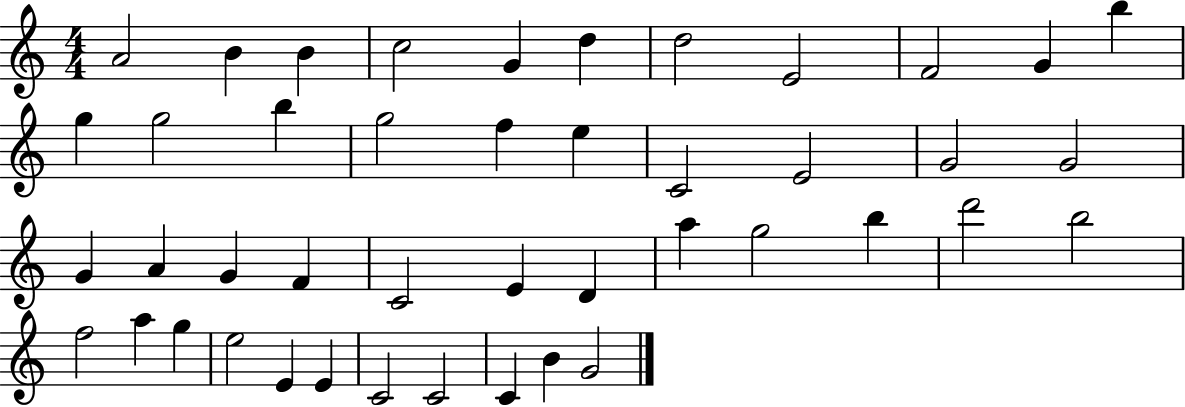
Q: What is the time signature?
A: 4/4